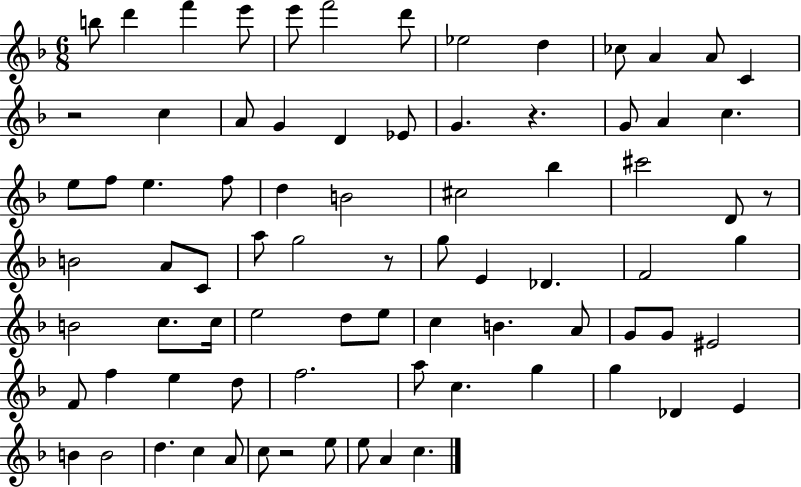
{
  \clef treble
  \numericTimeSignature
  \time 6/8
  \key f \major
  b''8 d'''4 f'''4 e'''8 | e'''8 f'''2 d'''8 | ees''2 d''4 | ces''8 a'4 a'8 c'4 | \break r2 c''4 | a'8 g'4 d'4 ees'8 | g'4. r4. | g'8 a'4 c''4. | \break e''8 f''8 e''4. f''8 | d''4 b'2 | cis''2 bes''4 | cis'''2 d'8 r8 | \break b'2 a'8 c'8 | a''8 g''2 r8 | g''8 e'4 des'4. | f'2 g''4 | \break b'2 c''8. c''16 | e''2 d''8 e''8 | c''4 b'4. a'8 | g'8 g'8 eis'2 | \break f'8 f''4 e''4 d''8 | f''2. | a''8 c''4. g''4 | g''4 des'4 e'4 | \break b'4 b'2 | d''4. c''4 a'8 | c''8 r2 e''8 | e''8 a'4 c''4. | \break \bar "|."
}